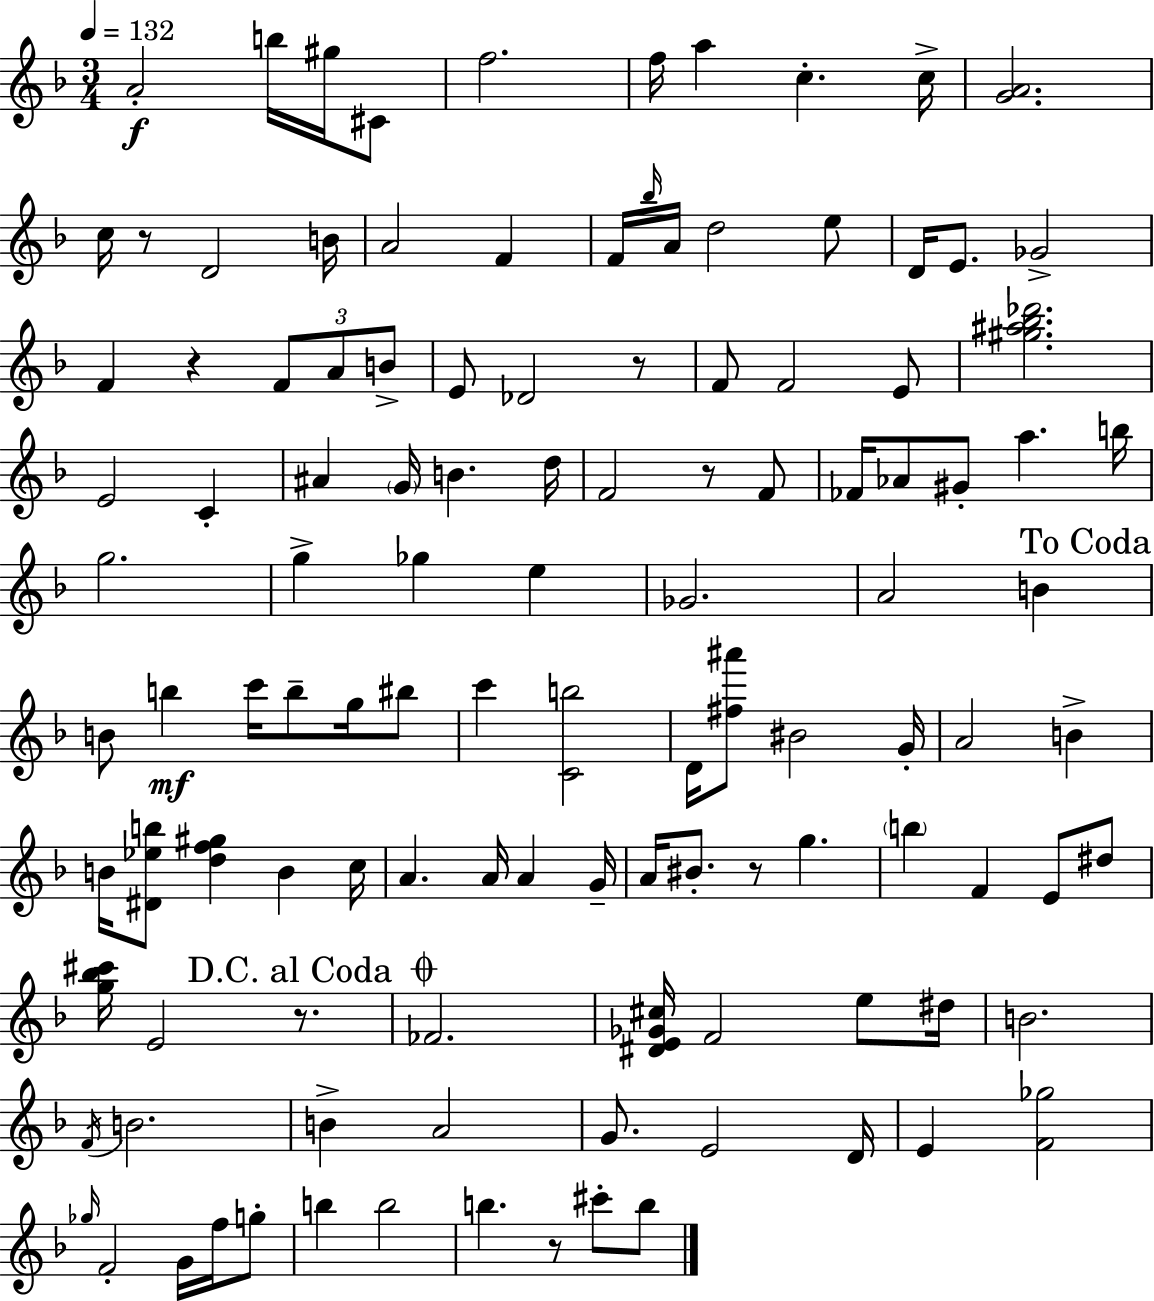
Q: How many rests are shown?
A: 7